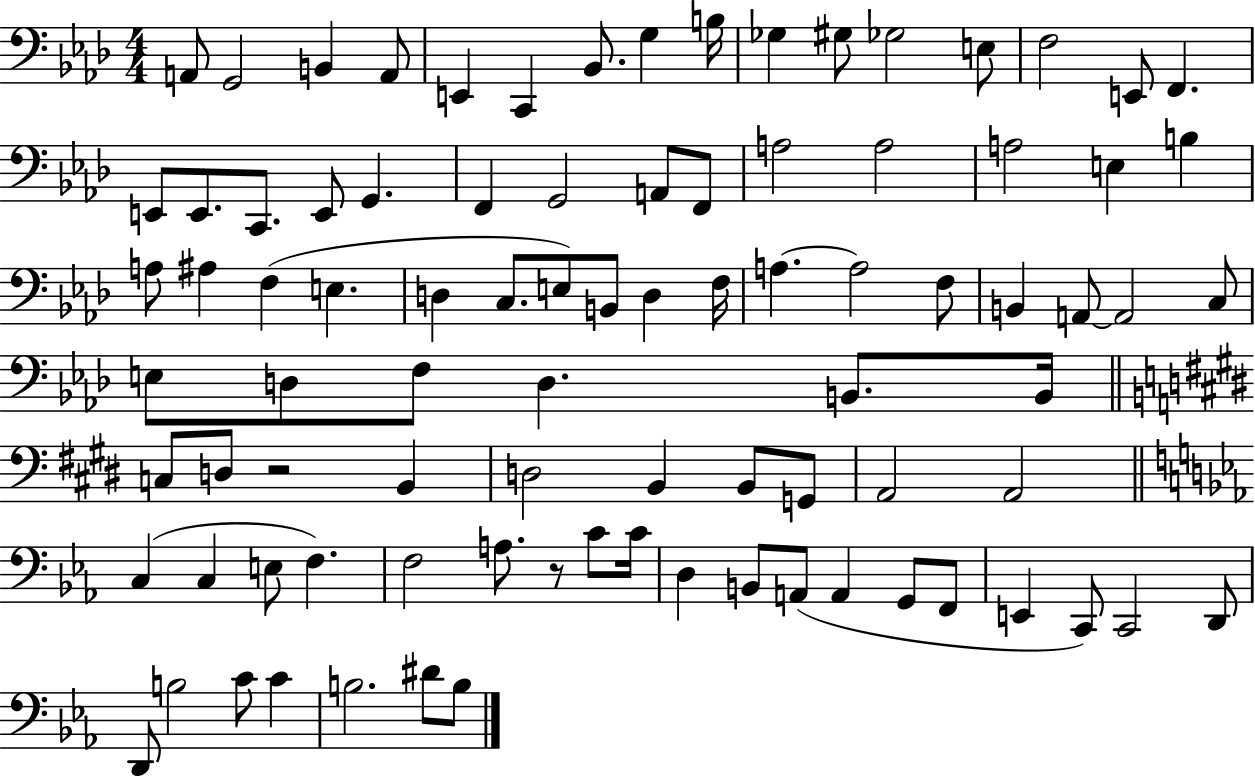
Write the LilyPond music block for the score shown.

{
  \clef bass
  \numericTimeSignature
  \time 4/4
  \key aes \major
  a,8 g,2 b,4 a,8 | e,4 c,4 bes,8. g4 b16 | ges4 gis8 ges2 e8 | f2 e,8 f,4. | \break e,8 e,8. c,8. e,8 g,4. | f,4 g,2 a,8 f,8 | a2 a2 | a2 e4 b4 | \break a8 ais4 f4( e4. | d4 c8. e8) b,8 d4 f16 | a4.~ a2 f8 | b,4 a,8~ a,2 c8 | \break e8 d8 f8 d4. b,8. b,16 | \bar "||" \break \key e \major c8 d8 r2 b,4 | d2 b,4 b,8 g,8 | a,2 a,2 | \bar "||" \break \key ees \major c4( c4 e8 f4.) | f2 a8. r8 c'8 c'16 | d4 b,8 a,8( a,4 g,8 f,8 | e,4 c,8) c,2 d,8 | \break d,8 b2 c'8 c'4 | b2. dis'8 b8 | \bar "|."
}